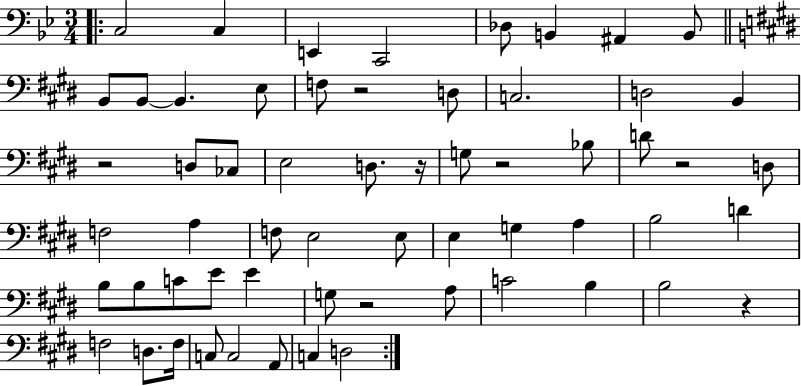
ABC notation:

X:1
T:
M:3/4
L:1/8
K:Bb clef=bass
|: C,4 C,2 | =E,,2 C,,4 | _D, =B,,2 ^A,,2 =B,, ||
K:E clef=bass
B,, B,,- B,,3 E, | =F, z4 =D, | =C,6 | =D,4 B,,2 |
z4 =D, _C, | E,4 =D,3/2 z/2 | =G, z4 _B, | =D z4 =D, |
=F,4 A,2 | =F, E,4 E, | E,2 =G,2 A,2 | B,4 =D2 |
B, B, =C E E2 | =G, z4 A, | =C4 B,2 | B,4 z2 |
=F,4 =D,3/2 =F,/2 | =C, =C,4 A,, | =C,2 =D,4 :|